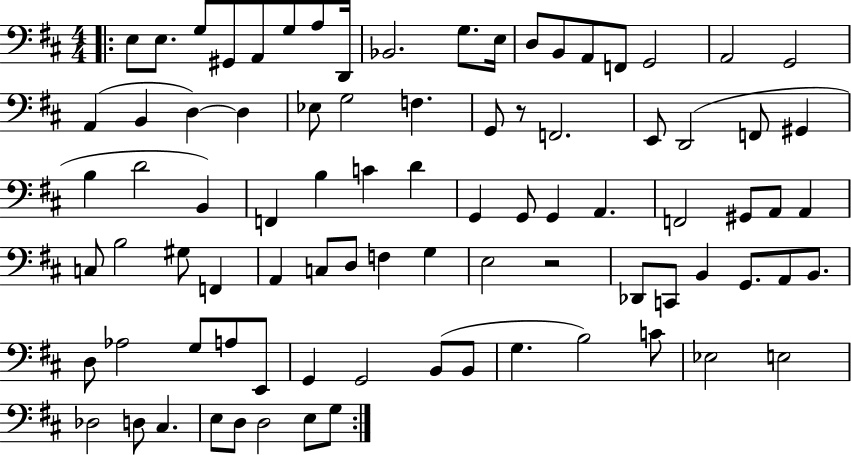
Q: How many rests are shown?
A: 2